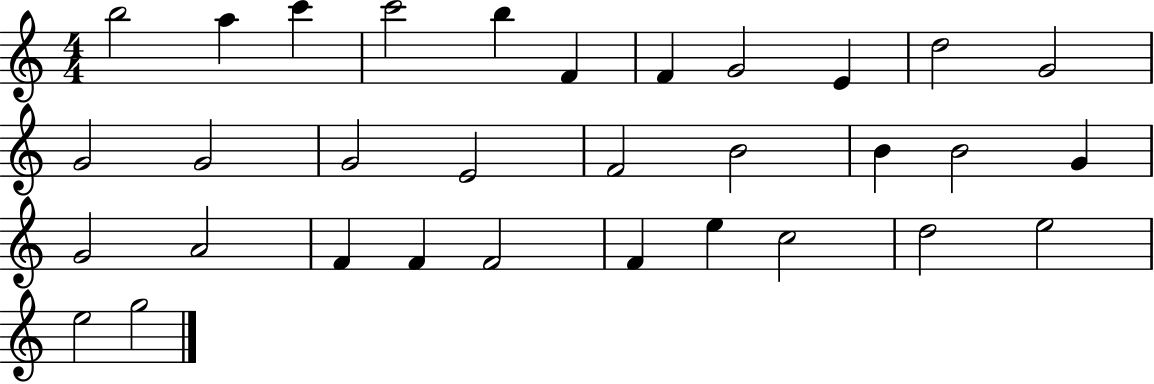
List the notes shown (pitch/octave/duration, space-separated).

B5/h A5/q C6/q C6/h B5/q F4/q F4/q G4/h E4/q D5/h G4/h G4/h G4/h G4/h E4/h F4/h B4/h B4/q B4/h G4/q G4/h A4/h F4/q F4/q F4/h F4/q E5/q C5/h D5/h E5/h E5/h G5/h